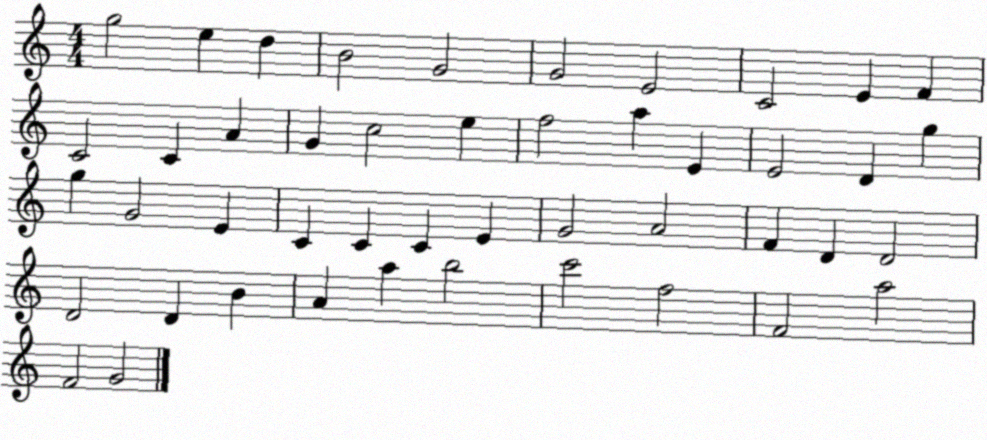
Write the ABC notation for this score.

X:1
T:
M:4/4
L:1/8
K:C
g4 e2 d2 | B4 G4 | G4 E4 | C4 E2 F2 |
C4 C2 A2 | G2 c4 e2 | f4 a2 E2 | E4 D2 g2 |
g2 G4 E2 | C2 C2 C2 E2 | G4 A4 | F2 D2 D4 |
D4 D2 B2 | A2 a2 b4 | c'4 f4 | F4 a4 |
F4 G4 |]